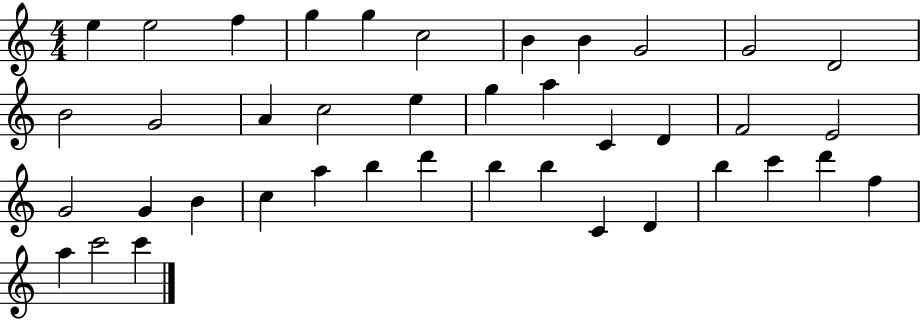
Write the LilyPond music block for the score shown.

{
  \clef treble
  \numericTimeSignature
  \time 4/4
  \key c \major
  e''4 e''2 f''4 | g''4 g''4 c''2 | b'4 b'4 g'2 | g'2 d'2 | \break b'2 g'2 | a'4 c''2 e''4 | g''4 a''4 c'4 d'4 | f'2 e'2 | \break g'2 g'4 b'4 | c''4 a''4 b''4 d'''4 | b''4 b''4 c'4 d'4 | b''4 c'''4 d'''4 f''4 | \break a''4 c'''2 c'''4 | \bar "|."
}